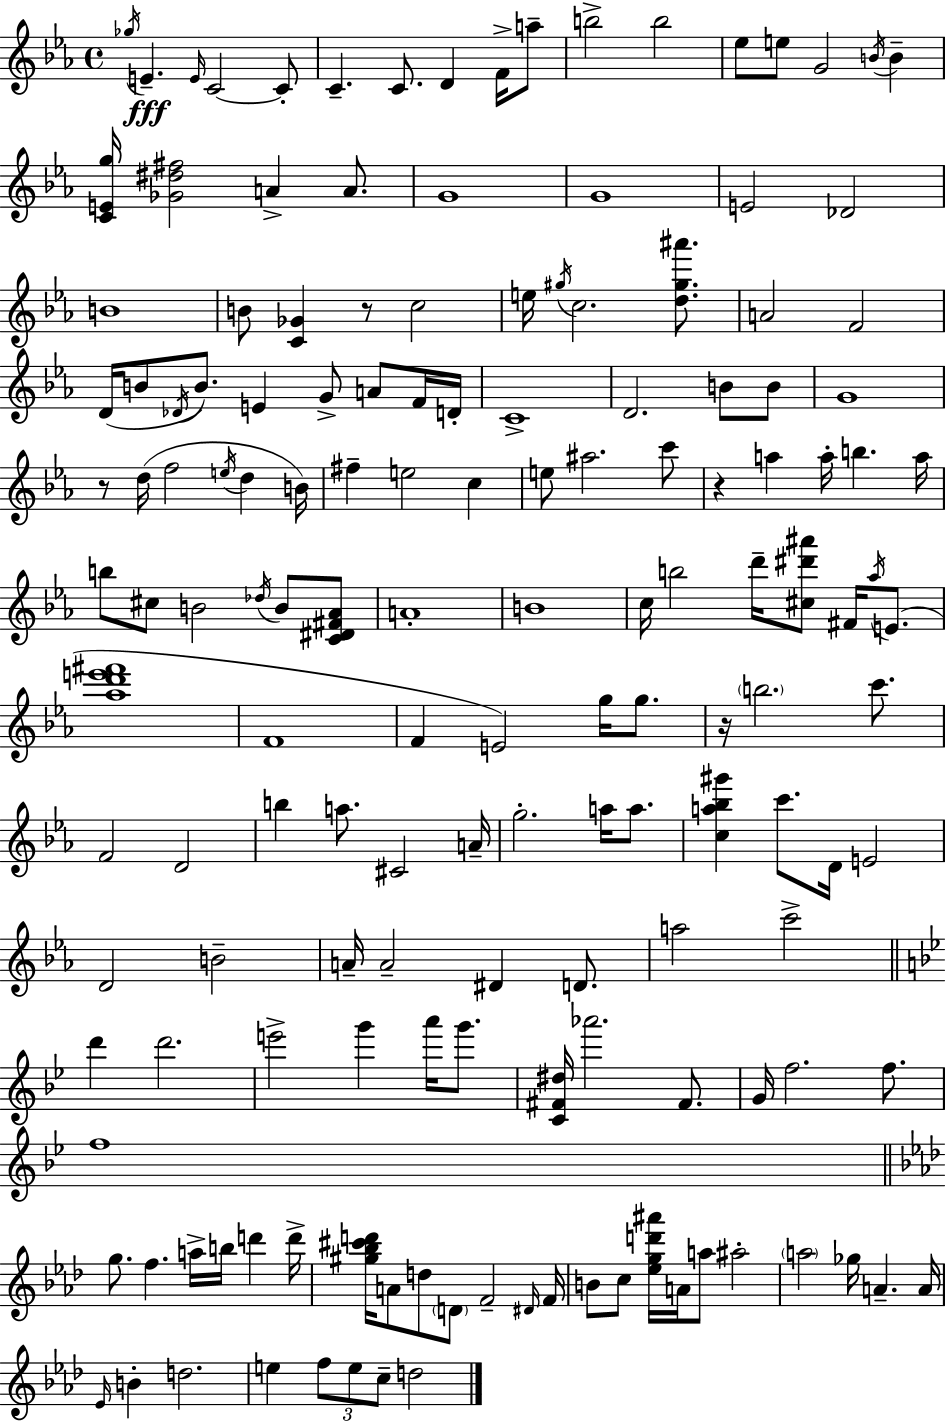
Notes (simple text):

{Gb5/s} E4/q. {E4/s} C4/h C4/e C4/q. C4/e. D4/q F4/s A5/e B5/h B5/h Eb5/e E5/e G4/h {B4/s} B4/q [C4,E4,G5]/s [Gb4,D#5,F#5]/h A4/q A4/e. G4/w G4/w E4/h Db4/h B4/w B4/e [C4,Gb4]/q R/e C5/h E5/s {G#5/s} C5/h. [D5,G#5,A#6]/e. A4/h F4/h D4/s B4/e {Db4/s} B4/e. E4/q G4/e A4/e F4/s D4/s C4/w D4/h. B4/e B4/e G4/w R/e D5/s F5/h {E5/s} D5/q B4/s F#5/q E5/h C5/q E5/e A#5/h. C6/e R/q A5/q A5/s B5/q. A5/s B5/e C#5/e B4/h {Db5/s} B4/e [C4,D#4,F#4,Ab4]/e A4/w B4/w C5/s B5/h D6/s [C#5,D#6,A#6]/e F#4/s {Ab5/s} E4/e. [Ab5,D6,E6,F#6]/w F4/w F4/q E4/h G5/s G5/e. R/s B5/h. C6/e. F4/h D4/h B5/q A5/e. C#4/h A4/s G5/h. A5/s A5/e. [C5,A5,Bb5,G#6]/q C6/e. D4/s E4/h D4/h B4/h A4/s A4/h D#4/q D4/e. A5/h C6/h D6/q D6/h. E6/h G6/q A6/s G6/e. [C4,F#4,D#5]/s Ab6/h. F#4/e. G4/s F5/h. F5/e. F5/w G5/e. F5/q. A5/s B5/s D6/q D6/s [G#5,Bb5,C#6,D6]/s A4/e D5/e D4/e F4/h {D#4/s} F4/s B4/e C5/e [Eb5,G5,D6,A#6]/s A4/s A5/e A#5/h A5/h Gb5/s A4/q. A4/s {Eb4/s} B4/q D5/h. E5/q 3(F5/e E5/e C5/e) D5/h